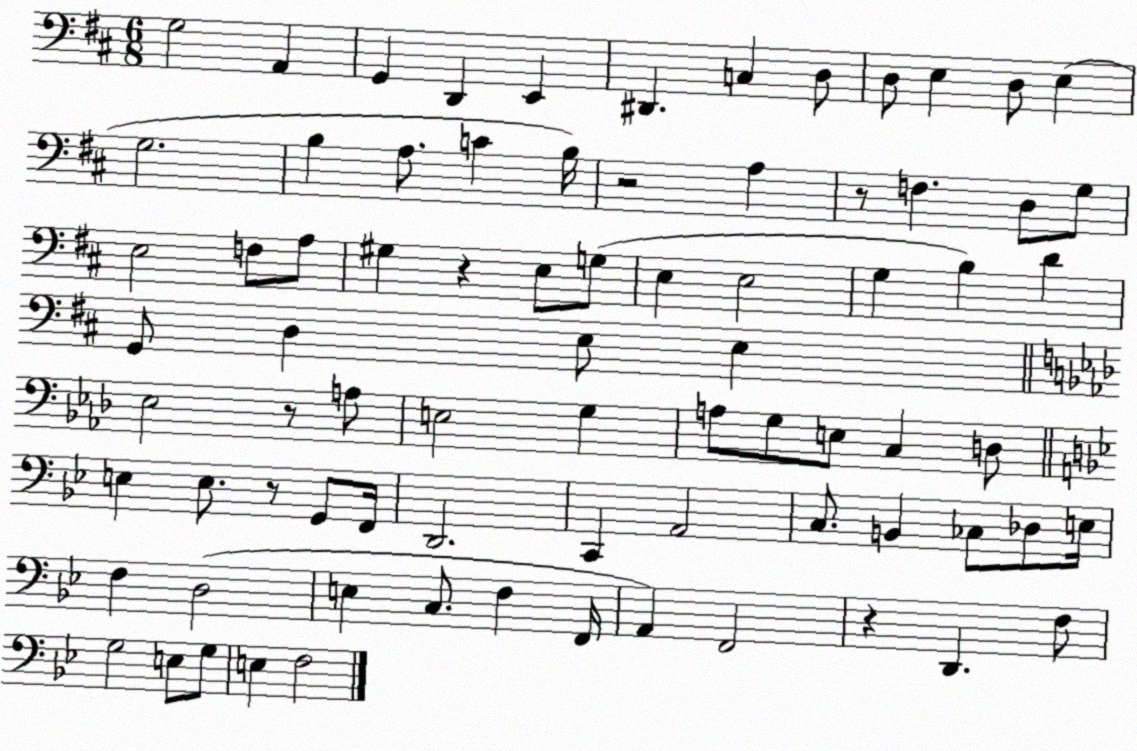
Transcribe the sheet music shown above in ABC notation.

X:1
T:
M:6/8
L:1/8
K:D clef=bass
G,4 A,,2 | G,,2 D,,2 E,,2 | ^D,,3 =C,2 =D, | D, E,2 D, (E,2 |
G,6 | B,2 A,3/2 =C2 B,/2) | z4 A,2 | z =F,3 D, G, |
E,4 =F, A, | ^G,2 z2 E, (=G, | E,2 E,4 | G,2 B,2) D2 |
G,, D,2 E, E,2 ||
K:Ab clef=bass
E,4 z =A, | =E,4 G,2 | =A, G, =E, C,2 =D, ||
K:Bb clef=bass
=E,2 =E,3/2 z G,, F,,/2 | D,,6 | C,,2 A,,4 | C,3/2 =B,,2 _C, _D, =E,/2 |
F,2 (D,4 | =E,2 C,3/2 F,2 F,,/2 | A,,2) F,,4 | z2 D,,3 F, |
G,4 =E, G, | =E,2 F,4 |]